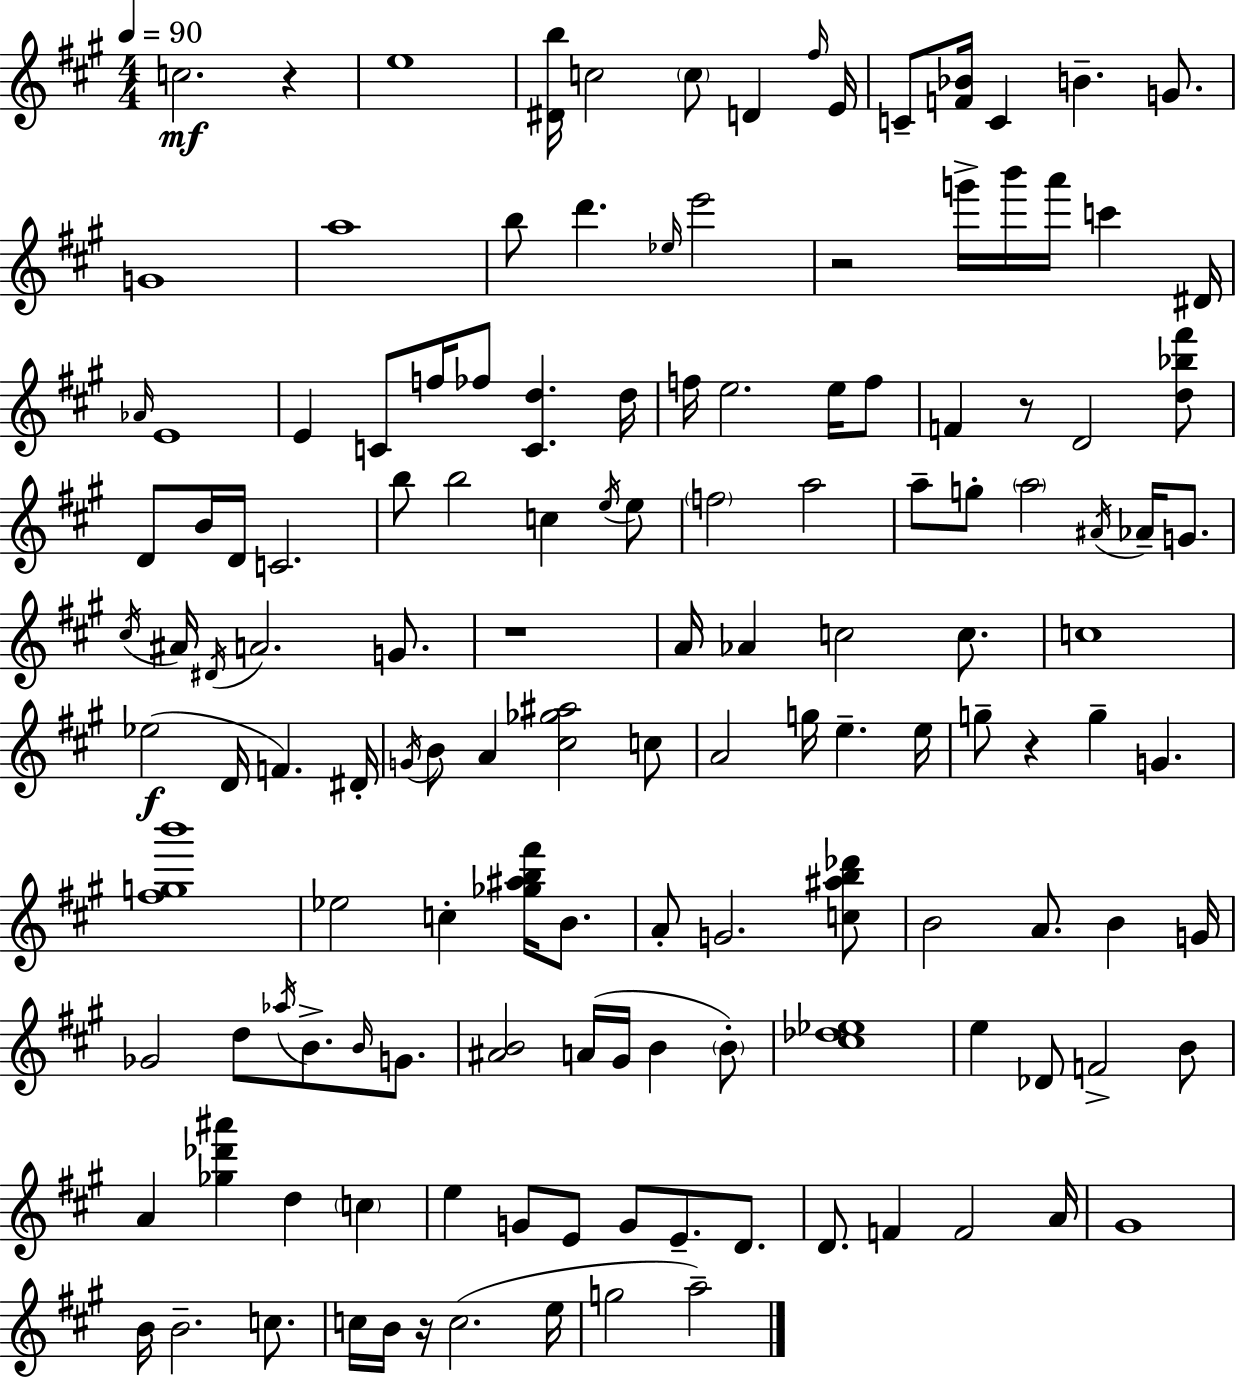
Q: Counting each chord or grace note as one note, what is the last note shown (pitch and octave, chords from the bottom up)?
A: A5